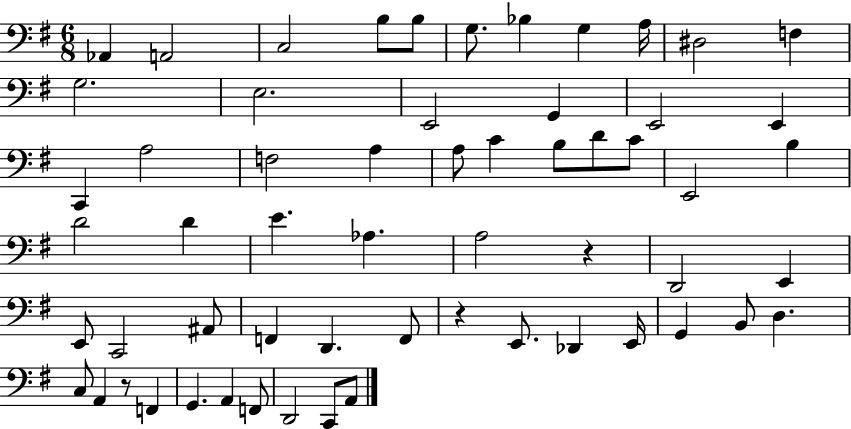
{
  \clef bass
  \numericTimeSignature
  \time 6/8
  \key g \major
  aes,4 a,2 | c2 b8 b8 | g8. bes4 g4 a16 | dis2 f4 | \break g2. | e2. | e,2 g,4 | e,2 e,4 | \break c,4 a2 | f2 a4 | a8 c'4 b8 d'8 c'8 | e,2 b4 | \break d'2 d'4 | e'4. aes4. | a2 r4 | d,2 e,4 | \break e,8 c,2 ais,8 | f,4 d,4. f,8 | r4 e,8. des,4 e,16 | g,4 b,8 d4. | \break c8 a,4 r8 f,4 | g,4. a,4 f,8 | d,2 c,8 a,8 | \bar "|."
}